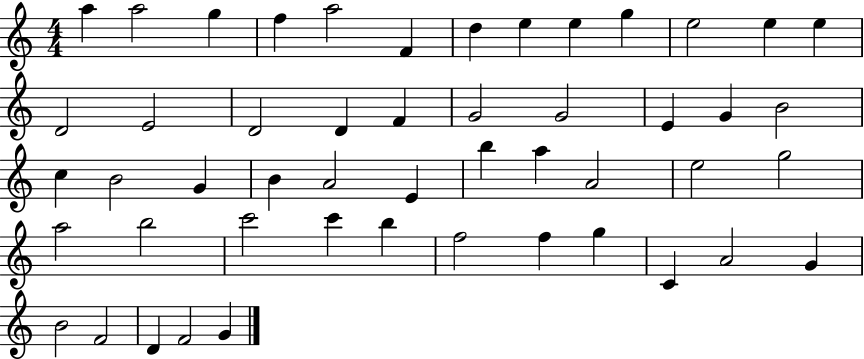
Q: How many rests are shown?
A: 0